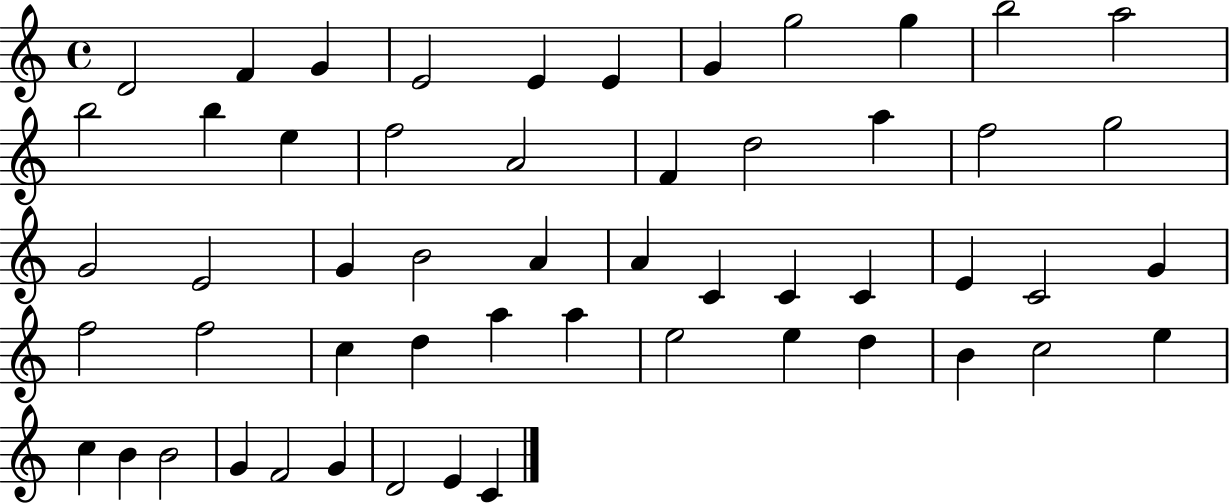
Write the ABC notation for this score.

X:1
T:
M:C
L:1/8
K:C
D4 F2 G2 | E4 E2 E2 | G2 g4 g2 | b4 a4 |
b4 b2 e2 | f4 A4 | F2 d4 a2 | f4 g4 |
G4 E4 | G2 B4 A2 | A2 C2 C2 C2 | E2 C4 G2 |
f4 f4 | c2 d2 a2 a2 | e4 e2 d2 | B2 c4 e2 |
c2 B2 B4 | G2 F4 G2 | D4 E2 C2 |]